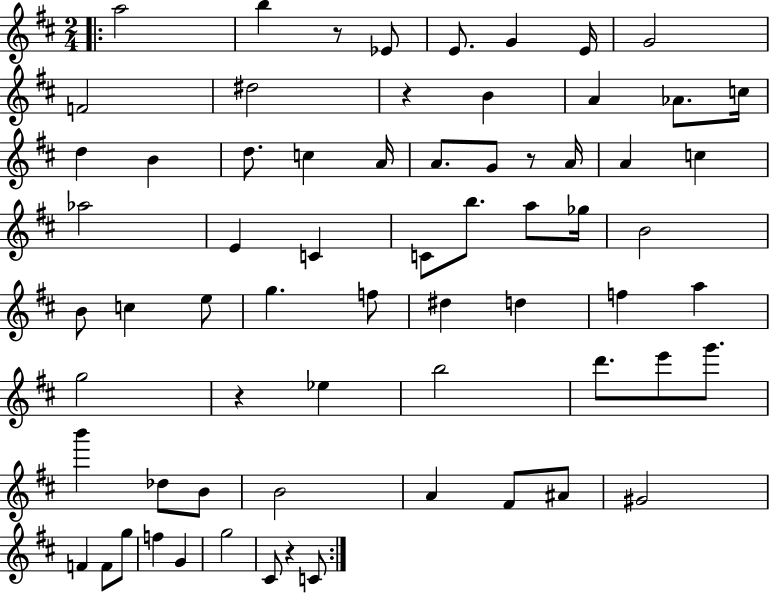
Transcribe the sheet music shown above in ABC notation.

X:1
T:
M:2/4
L:1/8
K:D
|: a4 | b2 z _E | E3/2 G2 E/2 | G4 |
=F4 | ^d4 | z2 B2 | A2 _A3/2 =c/2 |
d2 B2 | d3/2 =c2 A/2 | A3/2 G z A/2 | A2 =c2 |
_a4 | E2 =C2 | =C b3/2 a _g/2 | B4 |
B =c2 e | g3 =f | ^d2 =d2 | =f2 a2 |
g4 | z2 _e2 | b4 | d'3/2 e' g'3/2 |
b'2 _d B | B4 | A2 F ^A | ^G4 |
=F2 =F g | =f2 G2 | g4 | C z2 =C :|